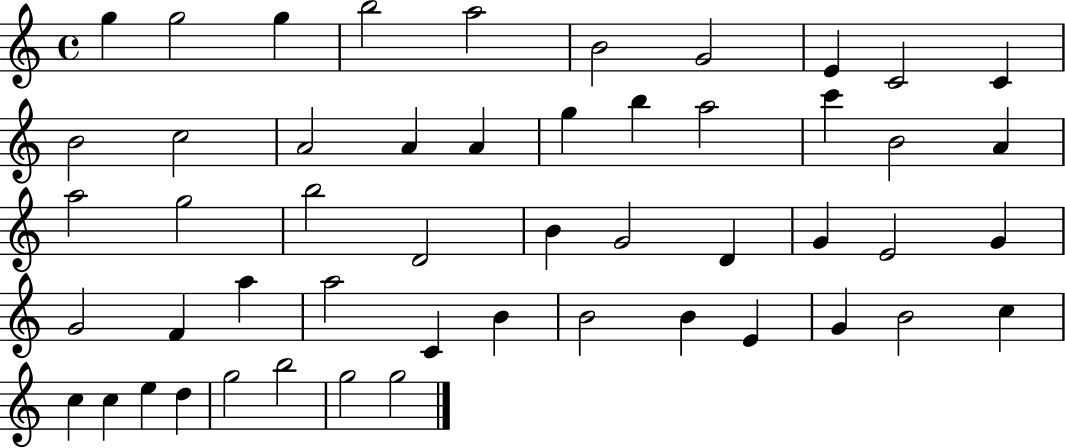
X:1
T:
M:C
L:1/8
K:C
g2 g4 g2 | b4 a4 | B4 G4 | E2 C4 C2 |
B4 c4 | A4 A2 A2 | g2 b2 a4 | c'2 B4 A2 |
a4 g4 | b4 D4 | B2 G4 D2 | G2 E4 G2 |
G4 F2 a2 | a4 C2 B2 | B4 B2 E2 | G2 B4 c2 |
c2 c2 e2 d2 | g4 b4 | g4 g4 |]